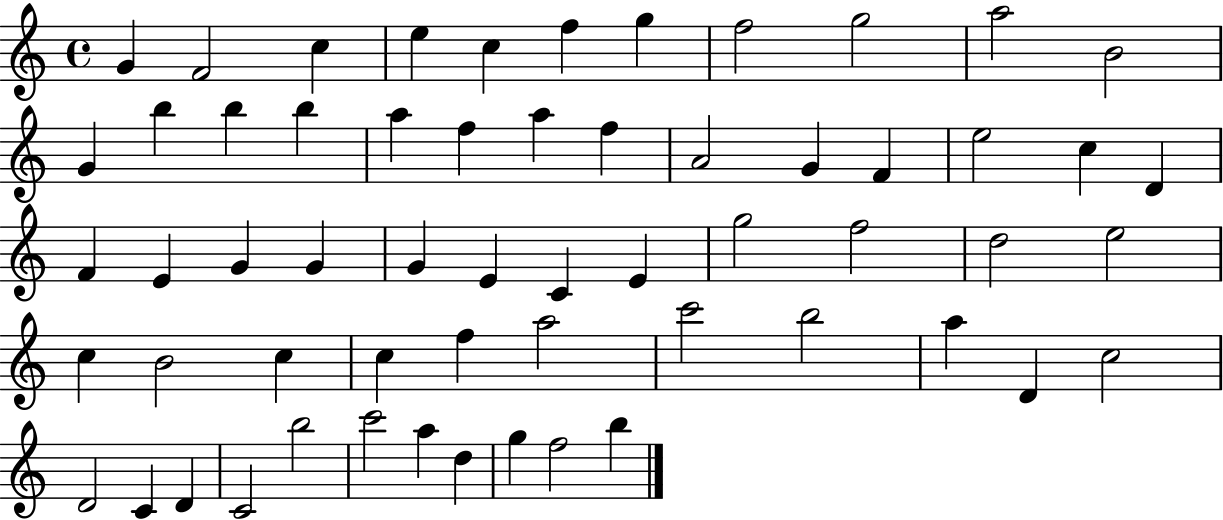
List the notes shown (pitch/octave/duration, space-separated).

G4/q F4/h C5/q E5/q C5/q F5/q G5/q F5/h G5/h A5/h B4/h G4/q B5/q B5/q B5/q A5/q F5/q A5/q F5/q A4/h G4/q F4/q E5/h C5/q D4/q F4/q E4/q G4/q G4/q G4/q E4/q C4/q E4/q G5/h F5/h D5/h E5/h C5/q B4/h C5/q C5/q F5/q A5/h C6/h B5/h A5/q D4/q C5/h D4/h C4/q D4/q C4/h B5/h C6/h A5/q D5/q G5/q F5/h B5/q